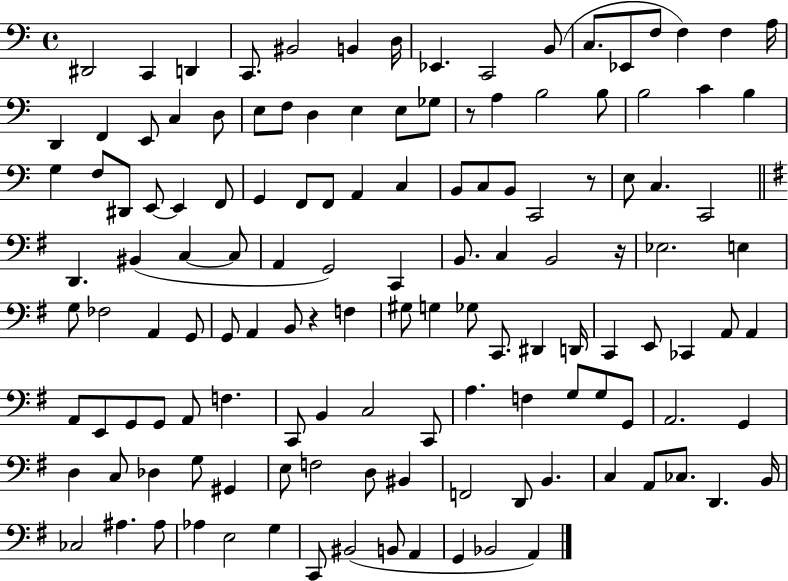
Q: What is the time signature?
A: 4/4